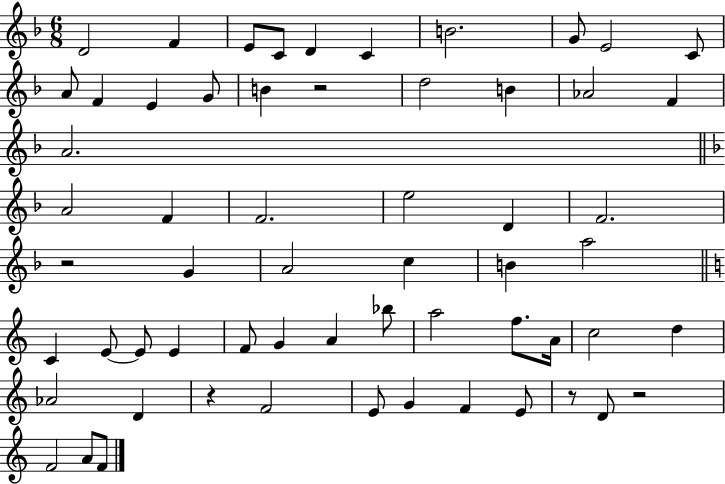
{
  \clef treble
  \numericTimeSignature
  \time 6/8
  \key f \major
  d'2 f'4 | e'8 c'8 d'4 c'4 | b'2. | g'8 e'2 c'8 | \break a'8 f'4 e'4 g'8 | b'4 r2 | d''2 b'4 | aes'2 f'4 | \break a'2. | \bar "||" \break \key f \major a'2 f'4 | f'2. | e''2 d'4 | f'2. | \break r2 g'4 | a'2 c''4 | b'4 a''2 | \bar "||" \break \key c \major c'4 e'8~ e'8 e'4 | f'8 g'4 a'4 bes''8 | a''2 f''8. a'16 | c''2 d''4 | \break aes'2 d'4 | r4 f'2 | e'8 g'4 f'4 e'8 | r8 d'8 r2 | \break f'2 a'8 f'8 | \bar "|."
}